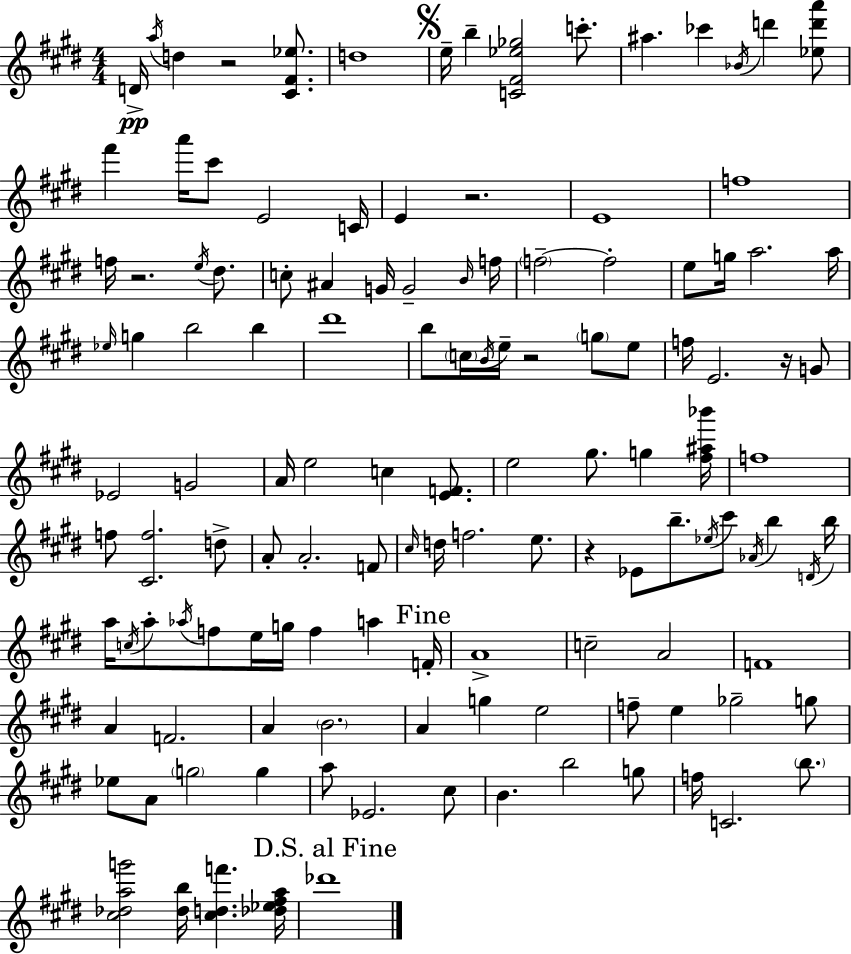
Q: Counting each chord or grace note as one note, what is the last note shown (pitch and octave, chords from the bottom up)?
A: Db6